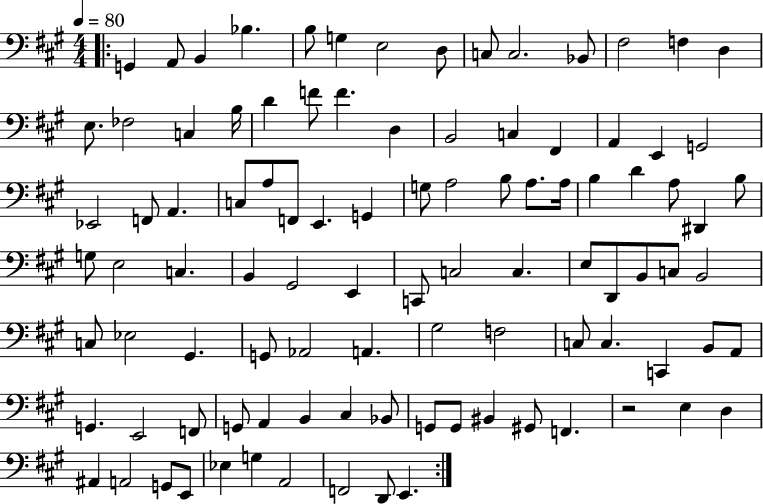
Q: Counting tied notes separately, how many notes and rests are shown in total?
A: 99